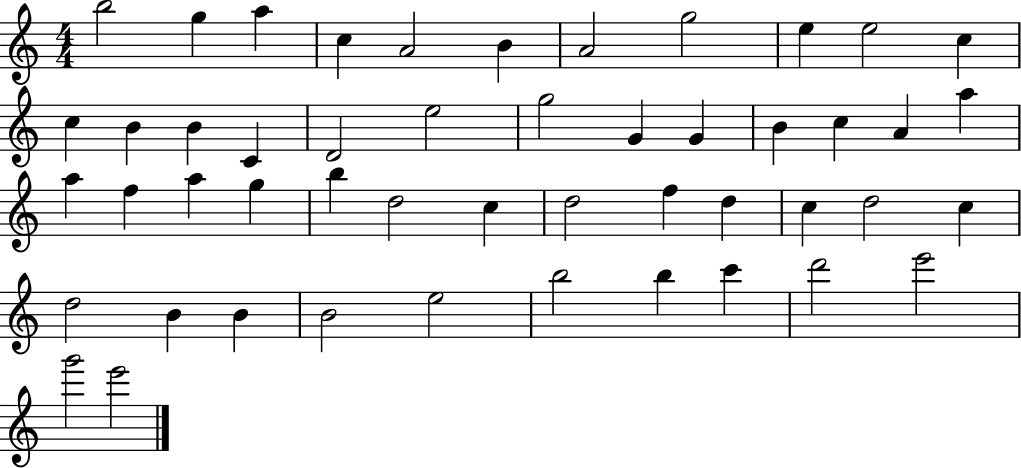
{
  \clef treble
  \numericTimeSignature
  \time 4/4
  \key c \major
  b''2 g''4 a''4 | c''4 a'2 b'4 | a'2 g''2 | e''4 e''2 c''4 | \break c''4 b'4 b'4 c'4 | d'2 e''2 | g''2 g'4 g'4 | b'4 c''4 a'4 a''4 | \break a''4 f''4 a''4 g''4 | b''4 d''2 c''4 | d''2 f''4 d''4 | c''4 d''2 c''4 | \break d''2 b'4 b'4 | b'2 e''2 | b''2 b''4 c'''4 | d'''2 e'''2 | \break g'''2 e'''2 | \bar "|."
}